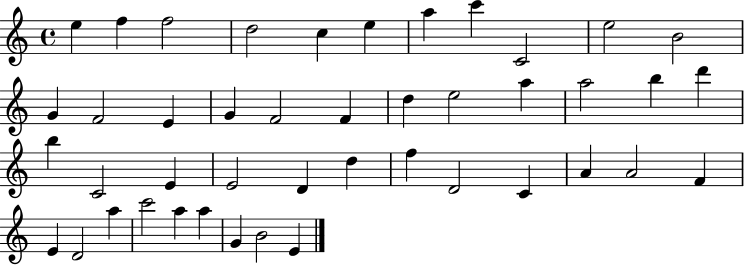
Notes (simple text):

E5/q F5/q F5/h D5/h C5/q E5/q A5/q C6/q C4/h E5/h B4/h G4/q F4/h E4/q G4/q F4/h F4/q D5/q E5/h A5/q A5/h B5/q D6/q B5/q C4/h E4/q E4/h D4/q D5/q F5/q D4/h C4/q A4/q A4/h F4/q E4/q D4/h A5/q C6/h A5/q A5/q G4/q B4/h E4/q